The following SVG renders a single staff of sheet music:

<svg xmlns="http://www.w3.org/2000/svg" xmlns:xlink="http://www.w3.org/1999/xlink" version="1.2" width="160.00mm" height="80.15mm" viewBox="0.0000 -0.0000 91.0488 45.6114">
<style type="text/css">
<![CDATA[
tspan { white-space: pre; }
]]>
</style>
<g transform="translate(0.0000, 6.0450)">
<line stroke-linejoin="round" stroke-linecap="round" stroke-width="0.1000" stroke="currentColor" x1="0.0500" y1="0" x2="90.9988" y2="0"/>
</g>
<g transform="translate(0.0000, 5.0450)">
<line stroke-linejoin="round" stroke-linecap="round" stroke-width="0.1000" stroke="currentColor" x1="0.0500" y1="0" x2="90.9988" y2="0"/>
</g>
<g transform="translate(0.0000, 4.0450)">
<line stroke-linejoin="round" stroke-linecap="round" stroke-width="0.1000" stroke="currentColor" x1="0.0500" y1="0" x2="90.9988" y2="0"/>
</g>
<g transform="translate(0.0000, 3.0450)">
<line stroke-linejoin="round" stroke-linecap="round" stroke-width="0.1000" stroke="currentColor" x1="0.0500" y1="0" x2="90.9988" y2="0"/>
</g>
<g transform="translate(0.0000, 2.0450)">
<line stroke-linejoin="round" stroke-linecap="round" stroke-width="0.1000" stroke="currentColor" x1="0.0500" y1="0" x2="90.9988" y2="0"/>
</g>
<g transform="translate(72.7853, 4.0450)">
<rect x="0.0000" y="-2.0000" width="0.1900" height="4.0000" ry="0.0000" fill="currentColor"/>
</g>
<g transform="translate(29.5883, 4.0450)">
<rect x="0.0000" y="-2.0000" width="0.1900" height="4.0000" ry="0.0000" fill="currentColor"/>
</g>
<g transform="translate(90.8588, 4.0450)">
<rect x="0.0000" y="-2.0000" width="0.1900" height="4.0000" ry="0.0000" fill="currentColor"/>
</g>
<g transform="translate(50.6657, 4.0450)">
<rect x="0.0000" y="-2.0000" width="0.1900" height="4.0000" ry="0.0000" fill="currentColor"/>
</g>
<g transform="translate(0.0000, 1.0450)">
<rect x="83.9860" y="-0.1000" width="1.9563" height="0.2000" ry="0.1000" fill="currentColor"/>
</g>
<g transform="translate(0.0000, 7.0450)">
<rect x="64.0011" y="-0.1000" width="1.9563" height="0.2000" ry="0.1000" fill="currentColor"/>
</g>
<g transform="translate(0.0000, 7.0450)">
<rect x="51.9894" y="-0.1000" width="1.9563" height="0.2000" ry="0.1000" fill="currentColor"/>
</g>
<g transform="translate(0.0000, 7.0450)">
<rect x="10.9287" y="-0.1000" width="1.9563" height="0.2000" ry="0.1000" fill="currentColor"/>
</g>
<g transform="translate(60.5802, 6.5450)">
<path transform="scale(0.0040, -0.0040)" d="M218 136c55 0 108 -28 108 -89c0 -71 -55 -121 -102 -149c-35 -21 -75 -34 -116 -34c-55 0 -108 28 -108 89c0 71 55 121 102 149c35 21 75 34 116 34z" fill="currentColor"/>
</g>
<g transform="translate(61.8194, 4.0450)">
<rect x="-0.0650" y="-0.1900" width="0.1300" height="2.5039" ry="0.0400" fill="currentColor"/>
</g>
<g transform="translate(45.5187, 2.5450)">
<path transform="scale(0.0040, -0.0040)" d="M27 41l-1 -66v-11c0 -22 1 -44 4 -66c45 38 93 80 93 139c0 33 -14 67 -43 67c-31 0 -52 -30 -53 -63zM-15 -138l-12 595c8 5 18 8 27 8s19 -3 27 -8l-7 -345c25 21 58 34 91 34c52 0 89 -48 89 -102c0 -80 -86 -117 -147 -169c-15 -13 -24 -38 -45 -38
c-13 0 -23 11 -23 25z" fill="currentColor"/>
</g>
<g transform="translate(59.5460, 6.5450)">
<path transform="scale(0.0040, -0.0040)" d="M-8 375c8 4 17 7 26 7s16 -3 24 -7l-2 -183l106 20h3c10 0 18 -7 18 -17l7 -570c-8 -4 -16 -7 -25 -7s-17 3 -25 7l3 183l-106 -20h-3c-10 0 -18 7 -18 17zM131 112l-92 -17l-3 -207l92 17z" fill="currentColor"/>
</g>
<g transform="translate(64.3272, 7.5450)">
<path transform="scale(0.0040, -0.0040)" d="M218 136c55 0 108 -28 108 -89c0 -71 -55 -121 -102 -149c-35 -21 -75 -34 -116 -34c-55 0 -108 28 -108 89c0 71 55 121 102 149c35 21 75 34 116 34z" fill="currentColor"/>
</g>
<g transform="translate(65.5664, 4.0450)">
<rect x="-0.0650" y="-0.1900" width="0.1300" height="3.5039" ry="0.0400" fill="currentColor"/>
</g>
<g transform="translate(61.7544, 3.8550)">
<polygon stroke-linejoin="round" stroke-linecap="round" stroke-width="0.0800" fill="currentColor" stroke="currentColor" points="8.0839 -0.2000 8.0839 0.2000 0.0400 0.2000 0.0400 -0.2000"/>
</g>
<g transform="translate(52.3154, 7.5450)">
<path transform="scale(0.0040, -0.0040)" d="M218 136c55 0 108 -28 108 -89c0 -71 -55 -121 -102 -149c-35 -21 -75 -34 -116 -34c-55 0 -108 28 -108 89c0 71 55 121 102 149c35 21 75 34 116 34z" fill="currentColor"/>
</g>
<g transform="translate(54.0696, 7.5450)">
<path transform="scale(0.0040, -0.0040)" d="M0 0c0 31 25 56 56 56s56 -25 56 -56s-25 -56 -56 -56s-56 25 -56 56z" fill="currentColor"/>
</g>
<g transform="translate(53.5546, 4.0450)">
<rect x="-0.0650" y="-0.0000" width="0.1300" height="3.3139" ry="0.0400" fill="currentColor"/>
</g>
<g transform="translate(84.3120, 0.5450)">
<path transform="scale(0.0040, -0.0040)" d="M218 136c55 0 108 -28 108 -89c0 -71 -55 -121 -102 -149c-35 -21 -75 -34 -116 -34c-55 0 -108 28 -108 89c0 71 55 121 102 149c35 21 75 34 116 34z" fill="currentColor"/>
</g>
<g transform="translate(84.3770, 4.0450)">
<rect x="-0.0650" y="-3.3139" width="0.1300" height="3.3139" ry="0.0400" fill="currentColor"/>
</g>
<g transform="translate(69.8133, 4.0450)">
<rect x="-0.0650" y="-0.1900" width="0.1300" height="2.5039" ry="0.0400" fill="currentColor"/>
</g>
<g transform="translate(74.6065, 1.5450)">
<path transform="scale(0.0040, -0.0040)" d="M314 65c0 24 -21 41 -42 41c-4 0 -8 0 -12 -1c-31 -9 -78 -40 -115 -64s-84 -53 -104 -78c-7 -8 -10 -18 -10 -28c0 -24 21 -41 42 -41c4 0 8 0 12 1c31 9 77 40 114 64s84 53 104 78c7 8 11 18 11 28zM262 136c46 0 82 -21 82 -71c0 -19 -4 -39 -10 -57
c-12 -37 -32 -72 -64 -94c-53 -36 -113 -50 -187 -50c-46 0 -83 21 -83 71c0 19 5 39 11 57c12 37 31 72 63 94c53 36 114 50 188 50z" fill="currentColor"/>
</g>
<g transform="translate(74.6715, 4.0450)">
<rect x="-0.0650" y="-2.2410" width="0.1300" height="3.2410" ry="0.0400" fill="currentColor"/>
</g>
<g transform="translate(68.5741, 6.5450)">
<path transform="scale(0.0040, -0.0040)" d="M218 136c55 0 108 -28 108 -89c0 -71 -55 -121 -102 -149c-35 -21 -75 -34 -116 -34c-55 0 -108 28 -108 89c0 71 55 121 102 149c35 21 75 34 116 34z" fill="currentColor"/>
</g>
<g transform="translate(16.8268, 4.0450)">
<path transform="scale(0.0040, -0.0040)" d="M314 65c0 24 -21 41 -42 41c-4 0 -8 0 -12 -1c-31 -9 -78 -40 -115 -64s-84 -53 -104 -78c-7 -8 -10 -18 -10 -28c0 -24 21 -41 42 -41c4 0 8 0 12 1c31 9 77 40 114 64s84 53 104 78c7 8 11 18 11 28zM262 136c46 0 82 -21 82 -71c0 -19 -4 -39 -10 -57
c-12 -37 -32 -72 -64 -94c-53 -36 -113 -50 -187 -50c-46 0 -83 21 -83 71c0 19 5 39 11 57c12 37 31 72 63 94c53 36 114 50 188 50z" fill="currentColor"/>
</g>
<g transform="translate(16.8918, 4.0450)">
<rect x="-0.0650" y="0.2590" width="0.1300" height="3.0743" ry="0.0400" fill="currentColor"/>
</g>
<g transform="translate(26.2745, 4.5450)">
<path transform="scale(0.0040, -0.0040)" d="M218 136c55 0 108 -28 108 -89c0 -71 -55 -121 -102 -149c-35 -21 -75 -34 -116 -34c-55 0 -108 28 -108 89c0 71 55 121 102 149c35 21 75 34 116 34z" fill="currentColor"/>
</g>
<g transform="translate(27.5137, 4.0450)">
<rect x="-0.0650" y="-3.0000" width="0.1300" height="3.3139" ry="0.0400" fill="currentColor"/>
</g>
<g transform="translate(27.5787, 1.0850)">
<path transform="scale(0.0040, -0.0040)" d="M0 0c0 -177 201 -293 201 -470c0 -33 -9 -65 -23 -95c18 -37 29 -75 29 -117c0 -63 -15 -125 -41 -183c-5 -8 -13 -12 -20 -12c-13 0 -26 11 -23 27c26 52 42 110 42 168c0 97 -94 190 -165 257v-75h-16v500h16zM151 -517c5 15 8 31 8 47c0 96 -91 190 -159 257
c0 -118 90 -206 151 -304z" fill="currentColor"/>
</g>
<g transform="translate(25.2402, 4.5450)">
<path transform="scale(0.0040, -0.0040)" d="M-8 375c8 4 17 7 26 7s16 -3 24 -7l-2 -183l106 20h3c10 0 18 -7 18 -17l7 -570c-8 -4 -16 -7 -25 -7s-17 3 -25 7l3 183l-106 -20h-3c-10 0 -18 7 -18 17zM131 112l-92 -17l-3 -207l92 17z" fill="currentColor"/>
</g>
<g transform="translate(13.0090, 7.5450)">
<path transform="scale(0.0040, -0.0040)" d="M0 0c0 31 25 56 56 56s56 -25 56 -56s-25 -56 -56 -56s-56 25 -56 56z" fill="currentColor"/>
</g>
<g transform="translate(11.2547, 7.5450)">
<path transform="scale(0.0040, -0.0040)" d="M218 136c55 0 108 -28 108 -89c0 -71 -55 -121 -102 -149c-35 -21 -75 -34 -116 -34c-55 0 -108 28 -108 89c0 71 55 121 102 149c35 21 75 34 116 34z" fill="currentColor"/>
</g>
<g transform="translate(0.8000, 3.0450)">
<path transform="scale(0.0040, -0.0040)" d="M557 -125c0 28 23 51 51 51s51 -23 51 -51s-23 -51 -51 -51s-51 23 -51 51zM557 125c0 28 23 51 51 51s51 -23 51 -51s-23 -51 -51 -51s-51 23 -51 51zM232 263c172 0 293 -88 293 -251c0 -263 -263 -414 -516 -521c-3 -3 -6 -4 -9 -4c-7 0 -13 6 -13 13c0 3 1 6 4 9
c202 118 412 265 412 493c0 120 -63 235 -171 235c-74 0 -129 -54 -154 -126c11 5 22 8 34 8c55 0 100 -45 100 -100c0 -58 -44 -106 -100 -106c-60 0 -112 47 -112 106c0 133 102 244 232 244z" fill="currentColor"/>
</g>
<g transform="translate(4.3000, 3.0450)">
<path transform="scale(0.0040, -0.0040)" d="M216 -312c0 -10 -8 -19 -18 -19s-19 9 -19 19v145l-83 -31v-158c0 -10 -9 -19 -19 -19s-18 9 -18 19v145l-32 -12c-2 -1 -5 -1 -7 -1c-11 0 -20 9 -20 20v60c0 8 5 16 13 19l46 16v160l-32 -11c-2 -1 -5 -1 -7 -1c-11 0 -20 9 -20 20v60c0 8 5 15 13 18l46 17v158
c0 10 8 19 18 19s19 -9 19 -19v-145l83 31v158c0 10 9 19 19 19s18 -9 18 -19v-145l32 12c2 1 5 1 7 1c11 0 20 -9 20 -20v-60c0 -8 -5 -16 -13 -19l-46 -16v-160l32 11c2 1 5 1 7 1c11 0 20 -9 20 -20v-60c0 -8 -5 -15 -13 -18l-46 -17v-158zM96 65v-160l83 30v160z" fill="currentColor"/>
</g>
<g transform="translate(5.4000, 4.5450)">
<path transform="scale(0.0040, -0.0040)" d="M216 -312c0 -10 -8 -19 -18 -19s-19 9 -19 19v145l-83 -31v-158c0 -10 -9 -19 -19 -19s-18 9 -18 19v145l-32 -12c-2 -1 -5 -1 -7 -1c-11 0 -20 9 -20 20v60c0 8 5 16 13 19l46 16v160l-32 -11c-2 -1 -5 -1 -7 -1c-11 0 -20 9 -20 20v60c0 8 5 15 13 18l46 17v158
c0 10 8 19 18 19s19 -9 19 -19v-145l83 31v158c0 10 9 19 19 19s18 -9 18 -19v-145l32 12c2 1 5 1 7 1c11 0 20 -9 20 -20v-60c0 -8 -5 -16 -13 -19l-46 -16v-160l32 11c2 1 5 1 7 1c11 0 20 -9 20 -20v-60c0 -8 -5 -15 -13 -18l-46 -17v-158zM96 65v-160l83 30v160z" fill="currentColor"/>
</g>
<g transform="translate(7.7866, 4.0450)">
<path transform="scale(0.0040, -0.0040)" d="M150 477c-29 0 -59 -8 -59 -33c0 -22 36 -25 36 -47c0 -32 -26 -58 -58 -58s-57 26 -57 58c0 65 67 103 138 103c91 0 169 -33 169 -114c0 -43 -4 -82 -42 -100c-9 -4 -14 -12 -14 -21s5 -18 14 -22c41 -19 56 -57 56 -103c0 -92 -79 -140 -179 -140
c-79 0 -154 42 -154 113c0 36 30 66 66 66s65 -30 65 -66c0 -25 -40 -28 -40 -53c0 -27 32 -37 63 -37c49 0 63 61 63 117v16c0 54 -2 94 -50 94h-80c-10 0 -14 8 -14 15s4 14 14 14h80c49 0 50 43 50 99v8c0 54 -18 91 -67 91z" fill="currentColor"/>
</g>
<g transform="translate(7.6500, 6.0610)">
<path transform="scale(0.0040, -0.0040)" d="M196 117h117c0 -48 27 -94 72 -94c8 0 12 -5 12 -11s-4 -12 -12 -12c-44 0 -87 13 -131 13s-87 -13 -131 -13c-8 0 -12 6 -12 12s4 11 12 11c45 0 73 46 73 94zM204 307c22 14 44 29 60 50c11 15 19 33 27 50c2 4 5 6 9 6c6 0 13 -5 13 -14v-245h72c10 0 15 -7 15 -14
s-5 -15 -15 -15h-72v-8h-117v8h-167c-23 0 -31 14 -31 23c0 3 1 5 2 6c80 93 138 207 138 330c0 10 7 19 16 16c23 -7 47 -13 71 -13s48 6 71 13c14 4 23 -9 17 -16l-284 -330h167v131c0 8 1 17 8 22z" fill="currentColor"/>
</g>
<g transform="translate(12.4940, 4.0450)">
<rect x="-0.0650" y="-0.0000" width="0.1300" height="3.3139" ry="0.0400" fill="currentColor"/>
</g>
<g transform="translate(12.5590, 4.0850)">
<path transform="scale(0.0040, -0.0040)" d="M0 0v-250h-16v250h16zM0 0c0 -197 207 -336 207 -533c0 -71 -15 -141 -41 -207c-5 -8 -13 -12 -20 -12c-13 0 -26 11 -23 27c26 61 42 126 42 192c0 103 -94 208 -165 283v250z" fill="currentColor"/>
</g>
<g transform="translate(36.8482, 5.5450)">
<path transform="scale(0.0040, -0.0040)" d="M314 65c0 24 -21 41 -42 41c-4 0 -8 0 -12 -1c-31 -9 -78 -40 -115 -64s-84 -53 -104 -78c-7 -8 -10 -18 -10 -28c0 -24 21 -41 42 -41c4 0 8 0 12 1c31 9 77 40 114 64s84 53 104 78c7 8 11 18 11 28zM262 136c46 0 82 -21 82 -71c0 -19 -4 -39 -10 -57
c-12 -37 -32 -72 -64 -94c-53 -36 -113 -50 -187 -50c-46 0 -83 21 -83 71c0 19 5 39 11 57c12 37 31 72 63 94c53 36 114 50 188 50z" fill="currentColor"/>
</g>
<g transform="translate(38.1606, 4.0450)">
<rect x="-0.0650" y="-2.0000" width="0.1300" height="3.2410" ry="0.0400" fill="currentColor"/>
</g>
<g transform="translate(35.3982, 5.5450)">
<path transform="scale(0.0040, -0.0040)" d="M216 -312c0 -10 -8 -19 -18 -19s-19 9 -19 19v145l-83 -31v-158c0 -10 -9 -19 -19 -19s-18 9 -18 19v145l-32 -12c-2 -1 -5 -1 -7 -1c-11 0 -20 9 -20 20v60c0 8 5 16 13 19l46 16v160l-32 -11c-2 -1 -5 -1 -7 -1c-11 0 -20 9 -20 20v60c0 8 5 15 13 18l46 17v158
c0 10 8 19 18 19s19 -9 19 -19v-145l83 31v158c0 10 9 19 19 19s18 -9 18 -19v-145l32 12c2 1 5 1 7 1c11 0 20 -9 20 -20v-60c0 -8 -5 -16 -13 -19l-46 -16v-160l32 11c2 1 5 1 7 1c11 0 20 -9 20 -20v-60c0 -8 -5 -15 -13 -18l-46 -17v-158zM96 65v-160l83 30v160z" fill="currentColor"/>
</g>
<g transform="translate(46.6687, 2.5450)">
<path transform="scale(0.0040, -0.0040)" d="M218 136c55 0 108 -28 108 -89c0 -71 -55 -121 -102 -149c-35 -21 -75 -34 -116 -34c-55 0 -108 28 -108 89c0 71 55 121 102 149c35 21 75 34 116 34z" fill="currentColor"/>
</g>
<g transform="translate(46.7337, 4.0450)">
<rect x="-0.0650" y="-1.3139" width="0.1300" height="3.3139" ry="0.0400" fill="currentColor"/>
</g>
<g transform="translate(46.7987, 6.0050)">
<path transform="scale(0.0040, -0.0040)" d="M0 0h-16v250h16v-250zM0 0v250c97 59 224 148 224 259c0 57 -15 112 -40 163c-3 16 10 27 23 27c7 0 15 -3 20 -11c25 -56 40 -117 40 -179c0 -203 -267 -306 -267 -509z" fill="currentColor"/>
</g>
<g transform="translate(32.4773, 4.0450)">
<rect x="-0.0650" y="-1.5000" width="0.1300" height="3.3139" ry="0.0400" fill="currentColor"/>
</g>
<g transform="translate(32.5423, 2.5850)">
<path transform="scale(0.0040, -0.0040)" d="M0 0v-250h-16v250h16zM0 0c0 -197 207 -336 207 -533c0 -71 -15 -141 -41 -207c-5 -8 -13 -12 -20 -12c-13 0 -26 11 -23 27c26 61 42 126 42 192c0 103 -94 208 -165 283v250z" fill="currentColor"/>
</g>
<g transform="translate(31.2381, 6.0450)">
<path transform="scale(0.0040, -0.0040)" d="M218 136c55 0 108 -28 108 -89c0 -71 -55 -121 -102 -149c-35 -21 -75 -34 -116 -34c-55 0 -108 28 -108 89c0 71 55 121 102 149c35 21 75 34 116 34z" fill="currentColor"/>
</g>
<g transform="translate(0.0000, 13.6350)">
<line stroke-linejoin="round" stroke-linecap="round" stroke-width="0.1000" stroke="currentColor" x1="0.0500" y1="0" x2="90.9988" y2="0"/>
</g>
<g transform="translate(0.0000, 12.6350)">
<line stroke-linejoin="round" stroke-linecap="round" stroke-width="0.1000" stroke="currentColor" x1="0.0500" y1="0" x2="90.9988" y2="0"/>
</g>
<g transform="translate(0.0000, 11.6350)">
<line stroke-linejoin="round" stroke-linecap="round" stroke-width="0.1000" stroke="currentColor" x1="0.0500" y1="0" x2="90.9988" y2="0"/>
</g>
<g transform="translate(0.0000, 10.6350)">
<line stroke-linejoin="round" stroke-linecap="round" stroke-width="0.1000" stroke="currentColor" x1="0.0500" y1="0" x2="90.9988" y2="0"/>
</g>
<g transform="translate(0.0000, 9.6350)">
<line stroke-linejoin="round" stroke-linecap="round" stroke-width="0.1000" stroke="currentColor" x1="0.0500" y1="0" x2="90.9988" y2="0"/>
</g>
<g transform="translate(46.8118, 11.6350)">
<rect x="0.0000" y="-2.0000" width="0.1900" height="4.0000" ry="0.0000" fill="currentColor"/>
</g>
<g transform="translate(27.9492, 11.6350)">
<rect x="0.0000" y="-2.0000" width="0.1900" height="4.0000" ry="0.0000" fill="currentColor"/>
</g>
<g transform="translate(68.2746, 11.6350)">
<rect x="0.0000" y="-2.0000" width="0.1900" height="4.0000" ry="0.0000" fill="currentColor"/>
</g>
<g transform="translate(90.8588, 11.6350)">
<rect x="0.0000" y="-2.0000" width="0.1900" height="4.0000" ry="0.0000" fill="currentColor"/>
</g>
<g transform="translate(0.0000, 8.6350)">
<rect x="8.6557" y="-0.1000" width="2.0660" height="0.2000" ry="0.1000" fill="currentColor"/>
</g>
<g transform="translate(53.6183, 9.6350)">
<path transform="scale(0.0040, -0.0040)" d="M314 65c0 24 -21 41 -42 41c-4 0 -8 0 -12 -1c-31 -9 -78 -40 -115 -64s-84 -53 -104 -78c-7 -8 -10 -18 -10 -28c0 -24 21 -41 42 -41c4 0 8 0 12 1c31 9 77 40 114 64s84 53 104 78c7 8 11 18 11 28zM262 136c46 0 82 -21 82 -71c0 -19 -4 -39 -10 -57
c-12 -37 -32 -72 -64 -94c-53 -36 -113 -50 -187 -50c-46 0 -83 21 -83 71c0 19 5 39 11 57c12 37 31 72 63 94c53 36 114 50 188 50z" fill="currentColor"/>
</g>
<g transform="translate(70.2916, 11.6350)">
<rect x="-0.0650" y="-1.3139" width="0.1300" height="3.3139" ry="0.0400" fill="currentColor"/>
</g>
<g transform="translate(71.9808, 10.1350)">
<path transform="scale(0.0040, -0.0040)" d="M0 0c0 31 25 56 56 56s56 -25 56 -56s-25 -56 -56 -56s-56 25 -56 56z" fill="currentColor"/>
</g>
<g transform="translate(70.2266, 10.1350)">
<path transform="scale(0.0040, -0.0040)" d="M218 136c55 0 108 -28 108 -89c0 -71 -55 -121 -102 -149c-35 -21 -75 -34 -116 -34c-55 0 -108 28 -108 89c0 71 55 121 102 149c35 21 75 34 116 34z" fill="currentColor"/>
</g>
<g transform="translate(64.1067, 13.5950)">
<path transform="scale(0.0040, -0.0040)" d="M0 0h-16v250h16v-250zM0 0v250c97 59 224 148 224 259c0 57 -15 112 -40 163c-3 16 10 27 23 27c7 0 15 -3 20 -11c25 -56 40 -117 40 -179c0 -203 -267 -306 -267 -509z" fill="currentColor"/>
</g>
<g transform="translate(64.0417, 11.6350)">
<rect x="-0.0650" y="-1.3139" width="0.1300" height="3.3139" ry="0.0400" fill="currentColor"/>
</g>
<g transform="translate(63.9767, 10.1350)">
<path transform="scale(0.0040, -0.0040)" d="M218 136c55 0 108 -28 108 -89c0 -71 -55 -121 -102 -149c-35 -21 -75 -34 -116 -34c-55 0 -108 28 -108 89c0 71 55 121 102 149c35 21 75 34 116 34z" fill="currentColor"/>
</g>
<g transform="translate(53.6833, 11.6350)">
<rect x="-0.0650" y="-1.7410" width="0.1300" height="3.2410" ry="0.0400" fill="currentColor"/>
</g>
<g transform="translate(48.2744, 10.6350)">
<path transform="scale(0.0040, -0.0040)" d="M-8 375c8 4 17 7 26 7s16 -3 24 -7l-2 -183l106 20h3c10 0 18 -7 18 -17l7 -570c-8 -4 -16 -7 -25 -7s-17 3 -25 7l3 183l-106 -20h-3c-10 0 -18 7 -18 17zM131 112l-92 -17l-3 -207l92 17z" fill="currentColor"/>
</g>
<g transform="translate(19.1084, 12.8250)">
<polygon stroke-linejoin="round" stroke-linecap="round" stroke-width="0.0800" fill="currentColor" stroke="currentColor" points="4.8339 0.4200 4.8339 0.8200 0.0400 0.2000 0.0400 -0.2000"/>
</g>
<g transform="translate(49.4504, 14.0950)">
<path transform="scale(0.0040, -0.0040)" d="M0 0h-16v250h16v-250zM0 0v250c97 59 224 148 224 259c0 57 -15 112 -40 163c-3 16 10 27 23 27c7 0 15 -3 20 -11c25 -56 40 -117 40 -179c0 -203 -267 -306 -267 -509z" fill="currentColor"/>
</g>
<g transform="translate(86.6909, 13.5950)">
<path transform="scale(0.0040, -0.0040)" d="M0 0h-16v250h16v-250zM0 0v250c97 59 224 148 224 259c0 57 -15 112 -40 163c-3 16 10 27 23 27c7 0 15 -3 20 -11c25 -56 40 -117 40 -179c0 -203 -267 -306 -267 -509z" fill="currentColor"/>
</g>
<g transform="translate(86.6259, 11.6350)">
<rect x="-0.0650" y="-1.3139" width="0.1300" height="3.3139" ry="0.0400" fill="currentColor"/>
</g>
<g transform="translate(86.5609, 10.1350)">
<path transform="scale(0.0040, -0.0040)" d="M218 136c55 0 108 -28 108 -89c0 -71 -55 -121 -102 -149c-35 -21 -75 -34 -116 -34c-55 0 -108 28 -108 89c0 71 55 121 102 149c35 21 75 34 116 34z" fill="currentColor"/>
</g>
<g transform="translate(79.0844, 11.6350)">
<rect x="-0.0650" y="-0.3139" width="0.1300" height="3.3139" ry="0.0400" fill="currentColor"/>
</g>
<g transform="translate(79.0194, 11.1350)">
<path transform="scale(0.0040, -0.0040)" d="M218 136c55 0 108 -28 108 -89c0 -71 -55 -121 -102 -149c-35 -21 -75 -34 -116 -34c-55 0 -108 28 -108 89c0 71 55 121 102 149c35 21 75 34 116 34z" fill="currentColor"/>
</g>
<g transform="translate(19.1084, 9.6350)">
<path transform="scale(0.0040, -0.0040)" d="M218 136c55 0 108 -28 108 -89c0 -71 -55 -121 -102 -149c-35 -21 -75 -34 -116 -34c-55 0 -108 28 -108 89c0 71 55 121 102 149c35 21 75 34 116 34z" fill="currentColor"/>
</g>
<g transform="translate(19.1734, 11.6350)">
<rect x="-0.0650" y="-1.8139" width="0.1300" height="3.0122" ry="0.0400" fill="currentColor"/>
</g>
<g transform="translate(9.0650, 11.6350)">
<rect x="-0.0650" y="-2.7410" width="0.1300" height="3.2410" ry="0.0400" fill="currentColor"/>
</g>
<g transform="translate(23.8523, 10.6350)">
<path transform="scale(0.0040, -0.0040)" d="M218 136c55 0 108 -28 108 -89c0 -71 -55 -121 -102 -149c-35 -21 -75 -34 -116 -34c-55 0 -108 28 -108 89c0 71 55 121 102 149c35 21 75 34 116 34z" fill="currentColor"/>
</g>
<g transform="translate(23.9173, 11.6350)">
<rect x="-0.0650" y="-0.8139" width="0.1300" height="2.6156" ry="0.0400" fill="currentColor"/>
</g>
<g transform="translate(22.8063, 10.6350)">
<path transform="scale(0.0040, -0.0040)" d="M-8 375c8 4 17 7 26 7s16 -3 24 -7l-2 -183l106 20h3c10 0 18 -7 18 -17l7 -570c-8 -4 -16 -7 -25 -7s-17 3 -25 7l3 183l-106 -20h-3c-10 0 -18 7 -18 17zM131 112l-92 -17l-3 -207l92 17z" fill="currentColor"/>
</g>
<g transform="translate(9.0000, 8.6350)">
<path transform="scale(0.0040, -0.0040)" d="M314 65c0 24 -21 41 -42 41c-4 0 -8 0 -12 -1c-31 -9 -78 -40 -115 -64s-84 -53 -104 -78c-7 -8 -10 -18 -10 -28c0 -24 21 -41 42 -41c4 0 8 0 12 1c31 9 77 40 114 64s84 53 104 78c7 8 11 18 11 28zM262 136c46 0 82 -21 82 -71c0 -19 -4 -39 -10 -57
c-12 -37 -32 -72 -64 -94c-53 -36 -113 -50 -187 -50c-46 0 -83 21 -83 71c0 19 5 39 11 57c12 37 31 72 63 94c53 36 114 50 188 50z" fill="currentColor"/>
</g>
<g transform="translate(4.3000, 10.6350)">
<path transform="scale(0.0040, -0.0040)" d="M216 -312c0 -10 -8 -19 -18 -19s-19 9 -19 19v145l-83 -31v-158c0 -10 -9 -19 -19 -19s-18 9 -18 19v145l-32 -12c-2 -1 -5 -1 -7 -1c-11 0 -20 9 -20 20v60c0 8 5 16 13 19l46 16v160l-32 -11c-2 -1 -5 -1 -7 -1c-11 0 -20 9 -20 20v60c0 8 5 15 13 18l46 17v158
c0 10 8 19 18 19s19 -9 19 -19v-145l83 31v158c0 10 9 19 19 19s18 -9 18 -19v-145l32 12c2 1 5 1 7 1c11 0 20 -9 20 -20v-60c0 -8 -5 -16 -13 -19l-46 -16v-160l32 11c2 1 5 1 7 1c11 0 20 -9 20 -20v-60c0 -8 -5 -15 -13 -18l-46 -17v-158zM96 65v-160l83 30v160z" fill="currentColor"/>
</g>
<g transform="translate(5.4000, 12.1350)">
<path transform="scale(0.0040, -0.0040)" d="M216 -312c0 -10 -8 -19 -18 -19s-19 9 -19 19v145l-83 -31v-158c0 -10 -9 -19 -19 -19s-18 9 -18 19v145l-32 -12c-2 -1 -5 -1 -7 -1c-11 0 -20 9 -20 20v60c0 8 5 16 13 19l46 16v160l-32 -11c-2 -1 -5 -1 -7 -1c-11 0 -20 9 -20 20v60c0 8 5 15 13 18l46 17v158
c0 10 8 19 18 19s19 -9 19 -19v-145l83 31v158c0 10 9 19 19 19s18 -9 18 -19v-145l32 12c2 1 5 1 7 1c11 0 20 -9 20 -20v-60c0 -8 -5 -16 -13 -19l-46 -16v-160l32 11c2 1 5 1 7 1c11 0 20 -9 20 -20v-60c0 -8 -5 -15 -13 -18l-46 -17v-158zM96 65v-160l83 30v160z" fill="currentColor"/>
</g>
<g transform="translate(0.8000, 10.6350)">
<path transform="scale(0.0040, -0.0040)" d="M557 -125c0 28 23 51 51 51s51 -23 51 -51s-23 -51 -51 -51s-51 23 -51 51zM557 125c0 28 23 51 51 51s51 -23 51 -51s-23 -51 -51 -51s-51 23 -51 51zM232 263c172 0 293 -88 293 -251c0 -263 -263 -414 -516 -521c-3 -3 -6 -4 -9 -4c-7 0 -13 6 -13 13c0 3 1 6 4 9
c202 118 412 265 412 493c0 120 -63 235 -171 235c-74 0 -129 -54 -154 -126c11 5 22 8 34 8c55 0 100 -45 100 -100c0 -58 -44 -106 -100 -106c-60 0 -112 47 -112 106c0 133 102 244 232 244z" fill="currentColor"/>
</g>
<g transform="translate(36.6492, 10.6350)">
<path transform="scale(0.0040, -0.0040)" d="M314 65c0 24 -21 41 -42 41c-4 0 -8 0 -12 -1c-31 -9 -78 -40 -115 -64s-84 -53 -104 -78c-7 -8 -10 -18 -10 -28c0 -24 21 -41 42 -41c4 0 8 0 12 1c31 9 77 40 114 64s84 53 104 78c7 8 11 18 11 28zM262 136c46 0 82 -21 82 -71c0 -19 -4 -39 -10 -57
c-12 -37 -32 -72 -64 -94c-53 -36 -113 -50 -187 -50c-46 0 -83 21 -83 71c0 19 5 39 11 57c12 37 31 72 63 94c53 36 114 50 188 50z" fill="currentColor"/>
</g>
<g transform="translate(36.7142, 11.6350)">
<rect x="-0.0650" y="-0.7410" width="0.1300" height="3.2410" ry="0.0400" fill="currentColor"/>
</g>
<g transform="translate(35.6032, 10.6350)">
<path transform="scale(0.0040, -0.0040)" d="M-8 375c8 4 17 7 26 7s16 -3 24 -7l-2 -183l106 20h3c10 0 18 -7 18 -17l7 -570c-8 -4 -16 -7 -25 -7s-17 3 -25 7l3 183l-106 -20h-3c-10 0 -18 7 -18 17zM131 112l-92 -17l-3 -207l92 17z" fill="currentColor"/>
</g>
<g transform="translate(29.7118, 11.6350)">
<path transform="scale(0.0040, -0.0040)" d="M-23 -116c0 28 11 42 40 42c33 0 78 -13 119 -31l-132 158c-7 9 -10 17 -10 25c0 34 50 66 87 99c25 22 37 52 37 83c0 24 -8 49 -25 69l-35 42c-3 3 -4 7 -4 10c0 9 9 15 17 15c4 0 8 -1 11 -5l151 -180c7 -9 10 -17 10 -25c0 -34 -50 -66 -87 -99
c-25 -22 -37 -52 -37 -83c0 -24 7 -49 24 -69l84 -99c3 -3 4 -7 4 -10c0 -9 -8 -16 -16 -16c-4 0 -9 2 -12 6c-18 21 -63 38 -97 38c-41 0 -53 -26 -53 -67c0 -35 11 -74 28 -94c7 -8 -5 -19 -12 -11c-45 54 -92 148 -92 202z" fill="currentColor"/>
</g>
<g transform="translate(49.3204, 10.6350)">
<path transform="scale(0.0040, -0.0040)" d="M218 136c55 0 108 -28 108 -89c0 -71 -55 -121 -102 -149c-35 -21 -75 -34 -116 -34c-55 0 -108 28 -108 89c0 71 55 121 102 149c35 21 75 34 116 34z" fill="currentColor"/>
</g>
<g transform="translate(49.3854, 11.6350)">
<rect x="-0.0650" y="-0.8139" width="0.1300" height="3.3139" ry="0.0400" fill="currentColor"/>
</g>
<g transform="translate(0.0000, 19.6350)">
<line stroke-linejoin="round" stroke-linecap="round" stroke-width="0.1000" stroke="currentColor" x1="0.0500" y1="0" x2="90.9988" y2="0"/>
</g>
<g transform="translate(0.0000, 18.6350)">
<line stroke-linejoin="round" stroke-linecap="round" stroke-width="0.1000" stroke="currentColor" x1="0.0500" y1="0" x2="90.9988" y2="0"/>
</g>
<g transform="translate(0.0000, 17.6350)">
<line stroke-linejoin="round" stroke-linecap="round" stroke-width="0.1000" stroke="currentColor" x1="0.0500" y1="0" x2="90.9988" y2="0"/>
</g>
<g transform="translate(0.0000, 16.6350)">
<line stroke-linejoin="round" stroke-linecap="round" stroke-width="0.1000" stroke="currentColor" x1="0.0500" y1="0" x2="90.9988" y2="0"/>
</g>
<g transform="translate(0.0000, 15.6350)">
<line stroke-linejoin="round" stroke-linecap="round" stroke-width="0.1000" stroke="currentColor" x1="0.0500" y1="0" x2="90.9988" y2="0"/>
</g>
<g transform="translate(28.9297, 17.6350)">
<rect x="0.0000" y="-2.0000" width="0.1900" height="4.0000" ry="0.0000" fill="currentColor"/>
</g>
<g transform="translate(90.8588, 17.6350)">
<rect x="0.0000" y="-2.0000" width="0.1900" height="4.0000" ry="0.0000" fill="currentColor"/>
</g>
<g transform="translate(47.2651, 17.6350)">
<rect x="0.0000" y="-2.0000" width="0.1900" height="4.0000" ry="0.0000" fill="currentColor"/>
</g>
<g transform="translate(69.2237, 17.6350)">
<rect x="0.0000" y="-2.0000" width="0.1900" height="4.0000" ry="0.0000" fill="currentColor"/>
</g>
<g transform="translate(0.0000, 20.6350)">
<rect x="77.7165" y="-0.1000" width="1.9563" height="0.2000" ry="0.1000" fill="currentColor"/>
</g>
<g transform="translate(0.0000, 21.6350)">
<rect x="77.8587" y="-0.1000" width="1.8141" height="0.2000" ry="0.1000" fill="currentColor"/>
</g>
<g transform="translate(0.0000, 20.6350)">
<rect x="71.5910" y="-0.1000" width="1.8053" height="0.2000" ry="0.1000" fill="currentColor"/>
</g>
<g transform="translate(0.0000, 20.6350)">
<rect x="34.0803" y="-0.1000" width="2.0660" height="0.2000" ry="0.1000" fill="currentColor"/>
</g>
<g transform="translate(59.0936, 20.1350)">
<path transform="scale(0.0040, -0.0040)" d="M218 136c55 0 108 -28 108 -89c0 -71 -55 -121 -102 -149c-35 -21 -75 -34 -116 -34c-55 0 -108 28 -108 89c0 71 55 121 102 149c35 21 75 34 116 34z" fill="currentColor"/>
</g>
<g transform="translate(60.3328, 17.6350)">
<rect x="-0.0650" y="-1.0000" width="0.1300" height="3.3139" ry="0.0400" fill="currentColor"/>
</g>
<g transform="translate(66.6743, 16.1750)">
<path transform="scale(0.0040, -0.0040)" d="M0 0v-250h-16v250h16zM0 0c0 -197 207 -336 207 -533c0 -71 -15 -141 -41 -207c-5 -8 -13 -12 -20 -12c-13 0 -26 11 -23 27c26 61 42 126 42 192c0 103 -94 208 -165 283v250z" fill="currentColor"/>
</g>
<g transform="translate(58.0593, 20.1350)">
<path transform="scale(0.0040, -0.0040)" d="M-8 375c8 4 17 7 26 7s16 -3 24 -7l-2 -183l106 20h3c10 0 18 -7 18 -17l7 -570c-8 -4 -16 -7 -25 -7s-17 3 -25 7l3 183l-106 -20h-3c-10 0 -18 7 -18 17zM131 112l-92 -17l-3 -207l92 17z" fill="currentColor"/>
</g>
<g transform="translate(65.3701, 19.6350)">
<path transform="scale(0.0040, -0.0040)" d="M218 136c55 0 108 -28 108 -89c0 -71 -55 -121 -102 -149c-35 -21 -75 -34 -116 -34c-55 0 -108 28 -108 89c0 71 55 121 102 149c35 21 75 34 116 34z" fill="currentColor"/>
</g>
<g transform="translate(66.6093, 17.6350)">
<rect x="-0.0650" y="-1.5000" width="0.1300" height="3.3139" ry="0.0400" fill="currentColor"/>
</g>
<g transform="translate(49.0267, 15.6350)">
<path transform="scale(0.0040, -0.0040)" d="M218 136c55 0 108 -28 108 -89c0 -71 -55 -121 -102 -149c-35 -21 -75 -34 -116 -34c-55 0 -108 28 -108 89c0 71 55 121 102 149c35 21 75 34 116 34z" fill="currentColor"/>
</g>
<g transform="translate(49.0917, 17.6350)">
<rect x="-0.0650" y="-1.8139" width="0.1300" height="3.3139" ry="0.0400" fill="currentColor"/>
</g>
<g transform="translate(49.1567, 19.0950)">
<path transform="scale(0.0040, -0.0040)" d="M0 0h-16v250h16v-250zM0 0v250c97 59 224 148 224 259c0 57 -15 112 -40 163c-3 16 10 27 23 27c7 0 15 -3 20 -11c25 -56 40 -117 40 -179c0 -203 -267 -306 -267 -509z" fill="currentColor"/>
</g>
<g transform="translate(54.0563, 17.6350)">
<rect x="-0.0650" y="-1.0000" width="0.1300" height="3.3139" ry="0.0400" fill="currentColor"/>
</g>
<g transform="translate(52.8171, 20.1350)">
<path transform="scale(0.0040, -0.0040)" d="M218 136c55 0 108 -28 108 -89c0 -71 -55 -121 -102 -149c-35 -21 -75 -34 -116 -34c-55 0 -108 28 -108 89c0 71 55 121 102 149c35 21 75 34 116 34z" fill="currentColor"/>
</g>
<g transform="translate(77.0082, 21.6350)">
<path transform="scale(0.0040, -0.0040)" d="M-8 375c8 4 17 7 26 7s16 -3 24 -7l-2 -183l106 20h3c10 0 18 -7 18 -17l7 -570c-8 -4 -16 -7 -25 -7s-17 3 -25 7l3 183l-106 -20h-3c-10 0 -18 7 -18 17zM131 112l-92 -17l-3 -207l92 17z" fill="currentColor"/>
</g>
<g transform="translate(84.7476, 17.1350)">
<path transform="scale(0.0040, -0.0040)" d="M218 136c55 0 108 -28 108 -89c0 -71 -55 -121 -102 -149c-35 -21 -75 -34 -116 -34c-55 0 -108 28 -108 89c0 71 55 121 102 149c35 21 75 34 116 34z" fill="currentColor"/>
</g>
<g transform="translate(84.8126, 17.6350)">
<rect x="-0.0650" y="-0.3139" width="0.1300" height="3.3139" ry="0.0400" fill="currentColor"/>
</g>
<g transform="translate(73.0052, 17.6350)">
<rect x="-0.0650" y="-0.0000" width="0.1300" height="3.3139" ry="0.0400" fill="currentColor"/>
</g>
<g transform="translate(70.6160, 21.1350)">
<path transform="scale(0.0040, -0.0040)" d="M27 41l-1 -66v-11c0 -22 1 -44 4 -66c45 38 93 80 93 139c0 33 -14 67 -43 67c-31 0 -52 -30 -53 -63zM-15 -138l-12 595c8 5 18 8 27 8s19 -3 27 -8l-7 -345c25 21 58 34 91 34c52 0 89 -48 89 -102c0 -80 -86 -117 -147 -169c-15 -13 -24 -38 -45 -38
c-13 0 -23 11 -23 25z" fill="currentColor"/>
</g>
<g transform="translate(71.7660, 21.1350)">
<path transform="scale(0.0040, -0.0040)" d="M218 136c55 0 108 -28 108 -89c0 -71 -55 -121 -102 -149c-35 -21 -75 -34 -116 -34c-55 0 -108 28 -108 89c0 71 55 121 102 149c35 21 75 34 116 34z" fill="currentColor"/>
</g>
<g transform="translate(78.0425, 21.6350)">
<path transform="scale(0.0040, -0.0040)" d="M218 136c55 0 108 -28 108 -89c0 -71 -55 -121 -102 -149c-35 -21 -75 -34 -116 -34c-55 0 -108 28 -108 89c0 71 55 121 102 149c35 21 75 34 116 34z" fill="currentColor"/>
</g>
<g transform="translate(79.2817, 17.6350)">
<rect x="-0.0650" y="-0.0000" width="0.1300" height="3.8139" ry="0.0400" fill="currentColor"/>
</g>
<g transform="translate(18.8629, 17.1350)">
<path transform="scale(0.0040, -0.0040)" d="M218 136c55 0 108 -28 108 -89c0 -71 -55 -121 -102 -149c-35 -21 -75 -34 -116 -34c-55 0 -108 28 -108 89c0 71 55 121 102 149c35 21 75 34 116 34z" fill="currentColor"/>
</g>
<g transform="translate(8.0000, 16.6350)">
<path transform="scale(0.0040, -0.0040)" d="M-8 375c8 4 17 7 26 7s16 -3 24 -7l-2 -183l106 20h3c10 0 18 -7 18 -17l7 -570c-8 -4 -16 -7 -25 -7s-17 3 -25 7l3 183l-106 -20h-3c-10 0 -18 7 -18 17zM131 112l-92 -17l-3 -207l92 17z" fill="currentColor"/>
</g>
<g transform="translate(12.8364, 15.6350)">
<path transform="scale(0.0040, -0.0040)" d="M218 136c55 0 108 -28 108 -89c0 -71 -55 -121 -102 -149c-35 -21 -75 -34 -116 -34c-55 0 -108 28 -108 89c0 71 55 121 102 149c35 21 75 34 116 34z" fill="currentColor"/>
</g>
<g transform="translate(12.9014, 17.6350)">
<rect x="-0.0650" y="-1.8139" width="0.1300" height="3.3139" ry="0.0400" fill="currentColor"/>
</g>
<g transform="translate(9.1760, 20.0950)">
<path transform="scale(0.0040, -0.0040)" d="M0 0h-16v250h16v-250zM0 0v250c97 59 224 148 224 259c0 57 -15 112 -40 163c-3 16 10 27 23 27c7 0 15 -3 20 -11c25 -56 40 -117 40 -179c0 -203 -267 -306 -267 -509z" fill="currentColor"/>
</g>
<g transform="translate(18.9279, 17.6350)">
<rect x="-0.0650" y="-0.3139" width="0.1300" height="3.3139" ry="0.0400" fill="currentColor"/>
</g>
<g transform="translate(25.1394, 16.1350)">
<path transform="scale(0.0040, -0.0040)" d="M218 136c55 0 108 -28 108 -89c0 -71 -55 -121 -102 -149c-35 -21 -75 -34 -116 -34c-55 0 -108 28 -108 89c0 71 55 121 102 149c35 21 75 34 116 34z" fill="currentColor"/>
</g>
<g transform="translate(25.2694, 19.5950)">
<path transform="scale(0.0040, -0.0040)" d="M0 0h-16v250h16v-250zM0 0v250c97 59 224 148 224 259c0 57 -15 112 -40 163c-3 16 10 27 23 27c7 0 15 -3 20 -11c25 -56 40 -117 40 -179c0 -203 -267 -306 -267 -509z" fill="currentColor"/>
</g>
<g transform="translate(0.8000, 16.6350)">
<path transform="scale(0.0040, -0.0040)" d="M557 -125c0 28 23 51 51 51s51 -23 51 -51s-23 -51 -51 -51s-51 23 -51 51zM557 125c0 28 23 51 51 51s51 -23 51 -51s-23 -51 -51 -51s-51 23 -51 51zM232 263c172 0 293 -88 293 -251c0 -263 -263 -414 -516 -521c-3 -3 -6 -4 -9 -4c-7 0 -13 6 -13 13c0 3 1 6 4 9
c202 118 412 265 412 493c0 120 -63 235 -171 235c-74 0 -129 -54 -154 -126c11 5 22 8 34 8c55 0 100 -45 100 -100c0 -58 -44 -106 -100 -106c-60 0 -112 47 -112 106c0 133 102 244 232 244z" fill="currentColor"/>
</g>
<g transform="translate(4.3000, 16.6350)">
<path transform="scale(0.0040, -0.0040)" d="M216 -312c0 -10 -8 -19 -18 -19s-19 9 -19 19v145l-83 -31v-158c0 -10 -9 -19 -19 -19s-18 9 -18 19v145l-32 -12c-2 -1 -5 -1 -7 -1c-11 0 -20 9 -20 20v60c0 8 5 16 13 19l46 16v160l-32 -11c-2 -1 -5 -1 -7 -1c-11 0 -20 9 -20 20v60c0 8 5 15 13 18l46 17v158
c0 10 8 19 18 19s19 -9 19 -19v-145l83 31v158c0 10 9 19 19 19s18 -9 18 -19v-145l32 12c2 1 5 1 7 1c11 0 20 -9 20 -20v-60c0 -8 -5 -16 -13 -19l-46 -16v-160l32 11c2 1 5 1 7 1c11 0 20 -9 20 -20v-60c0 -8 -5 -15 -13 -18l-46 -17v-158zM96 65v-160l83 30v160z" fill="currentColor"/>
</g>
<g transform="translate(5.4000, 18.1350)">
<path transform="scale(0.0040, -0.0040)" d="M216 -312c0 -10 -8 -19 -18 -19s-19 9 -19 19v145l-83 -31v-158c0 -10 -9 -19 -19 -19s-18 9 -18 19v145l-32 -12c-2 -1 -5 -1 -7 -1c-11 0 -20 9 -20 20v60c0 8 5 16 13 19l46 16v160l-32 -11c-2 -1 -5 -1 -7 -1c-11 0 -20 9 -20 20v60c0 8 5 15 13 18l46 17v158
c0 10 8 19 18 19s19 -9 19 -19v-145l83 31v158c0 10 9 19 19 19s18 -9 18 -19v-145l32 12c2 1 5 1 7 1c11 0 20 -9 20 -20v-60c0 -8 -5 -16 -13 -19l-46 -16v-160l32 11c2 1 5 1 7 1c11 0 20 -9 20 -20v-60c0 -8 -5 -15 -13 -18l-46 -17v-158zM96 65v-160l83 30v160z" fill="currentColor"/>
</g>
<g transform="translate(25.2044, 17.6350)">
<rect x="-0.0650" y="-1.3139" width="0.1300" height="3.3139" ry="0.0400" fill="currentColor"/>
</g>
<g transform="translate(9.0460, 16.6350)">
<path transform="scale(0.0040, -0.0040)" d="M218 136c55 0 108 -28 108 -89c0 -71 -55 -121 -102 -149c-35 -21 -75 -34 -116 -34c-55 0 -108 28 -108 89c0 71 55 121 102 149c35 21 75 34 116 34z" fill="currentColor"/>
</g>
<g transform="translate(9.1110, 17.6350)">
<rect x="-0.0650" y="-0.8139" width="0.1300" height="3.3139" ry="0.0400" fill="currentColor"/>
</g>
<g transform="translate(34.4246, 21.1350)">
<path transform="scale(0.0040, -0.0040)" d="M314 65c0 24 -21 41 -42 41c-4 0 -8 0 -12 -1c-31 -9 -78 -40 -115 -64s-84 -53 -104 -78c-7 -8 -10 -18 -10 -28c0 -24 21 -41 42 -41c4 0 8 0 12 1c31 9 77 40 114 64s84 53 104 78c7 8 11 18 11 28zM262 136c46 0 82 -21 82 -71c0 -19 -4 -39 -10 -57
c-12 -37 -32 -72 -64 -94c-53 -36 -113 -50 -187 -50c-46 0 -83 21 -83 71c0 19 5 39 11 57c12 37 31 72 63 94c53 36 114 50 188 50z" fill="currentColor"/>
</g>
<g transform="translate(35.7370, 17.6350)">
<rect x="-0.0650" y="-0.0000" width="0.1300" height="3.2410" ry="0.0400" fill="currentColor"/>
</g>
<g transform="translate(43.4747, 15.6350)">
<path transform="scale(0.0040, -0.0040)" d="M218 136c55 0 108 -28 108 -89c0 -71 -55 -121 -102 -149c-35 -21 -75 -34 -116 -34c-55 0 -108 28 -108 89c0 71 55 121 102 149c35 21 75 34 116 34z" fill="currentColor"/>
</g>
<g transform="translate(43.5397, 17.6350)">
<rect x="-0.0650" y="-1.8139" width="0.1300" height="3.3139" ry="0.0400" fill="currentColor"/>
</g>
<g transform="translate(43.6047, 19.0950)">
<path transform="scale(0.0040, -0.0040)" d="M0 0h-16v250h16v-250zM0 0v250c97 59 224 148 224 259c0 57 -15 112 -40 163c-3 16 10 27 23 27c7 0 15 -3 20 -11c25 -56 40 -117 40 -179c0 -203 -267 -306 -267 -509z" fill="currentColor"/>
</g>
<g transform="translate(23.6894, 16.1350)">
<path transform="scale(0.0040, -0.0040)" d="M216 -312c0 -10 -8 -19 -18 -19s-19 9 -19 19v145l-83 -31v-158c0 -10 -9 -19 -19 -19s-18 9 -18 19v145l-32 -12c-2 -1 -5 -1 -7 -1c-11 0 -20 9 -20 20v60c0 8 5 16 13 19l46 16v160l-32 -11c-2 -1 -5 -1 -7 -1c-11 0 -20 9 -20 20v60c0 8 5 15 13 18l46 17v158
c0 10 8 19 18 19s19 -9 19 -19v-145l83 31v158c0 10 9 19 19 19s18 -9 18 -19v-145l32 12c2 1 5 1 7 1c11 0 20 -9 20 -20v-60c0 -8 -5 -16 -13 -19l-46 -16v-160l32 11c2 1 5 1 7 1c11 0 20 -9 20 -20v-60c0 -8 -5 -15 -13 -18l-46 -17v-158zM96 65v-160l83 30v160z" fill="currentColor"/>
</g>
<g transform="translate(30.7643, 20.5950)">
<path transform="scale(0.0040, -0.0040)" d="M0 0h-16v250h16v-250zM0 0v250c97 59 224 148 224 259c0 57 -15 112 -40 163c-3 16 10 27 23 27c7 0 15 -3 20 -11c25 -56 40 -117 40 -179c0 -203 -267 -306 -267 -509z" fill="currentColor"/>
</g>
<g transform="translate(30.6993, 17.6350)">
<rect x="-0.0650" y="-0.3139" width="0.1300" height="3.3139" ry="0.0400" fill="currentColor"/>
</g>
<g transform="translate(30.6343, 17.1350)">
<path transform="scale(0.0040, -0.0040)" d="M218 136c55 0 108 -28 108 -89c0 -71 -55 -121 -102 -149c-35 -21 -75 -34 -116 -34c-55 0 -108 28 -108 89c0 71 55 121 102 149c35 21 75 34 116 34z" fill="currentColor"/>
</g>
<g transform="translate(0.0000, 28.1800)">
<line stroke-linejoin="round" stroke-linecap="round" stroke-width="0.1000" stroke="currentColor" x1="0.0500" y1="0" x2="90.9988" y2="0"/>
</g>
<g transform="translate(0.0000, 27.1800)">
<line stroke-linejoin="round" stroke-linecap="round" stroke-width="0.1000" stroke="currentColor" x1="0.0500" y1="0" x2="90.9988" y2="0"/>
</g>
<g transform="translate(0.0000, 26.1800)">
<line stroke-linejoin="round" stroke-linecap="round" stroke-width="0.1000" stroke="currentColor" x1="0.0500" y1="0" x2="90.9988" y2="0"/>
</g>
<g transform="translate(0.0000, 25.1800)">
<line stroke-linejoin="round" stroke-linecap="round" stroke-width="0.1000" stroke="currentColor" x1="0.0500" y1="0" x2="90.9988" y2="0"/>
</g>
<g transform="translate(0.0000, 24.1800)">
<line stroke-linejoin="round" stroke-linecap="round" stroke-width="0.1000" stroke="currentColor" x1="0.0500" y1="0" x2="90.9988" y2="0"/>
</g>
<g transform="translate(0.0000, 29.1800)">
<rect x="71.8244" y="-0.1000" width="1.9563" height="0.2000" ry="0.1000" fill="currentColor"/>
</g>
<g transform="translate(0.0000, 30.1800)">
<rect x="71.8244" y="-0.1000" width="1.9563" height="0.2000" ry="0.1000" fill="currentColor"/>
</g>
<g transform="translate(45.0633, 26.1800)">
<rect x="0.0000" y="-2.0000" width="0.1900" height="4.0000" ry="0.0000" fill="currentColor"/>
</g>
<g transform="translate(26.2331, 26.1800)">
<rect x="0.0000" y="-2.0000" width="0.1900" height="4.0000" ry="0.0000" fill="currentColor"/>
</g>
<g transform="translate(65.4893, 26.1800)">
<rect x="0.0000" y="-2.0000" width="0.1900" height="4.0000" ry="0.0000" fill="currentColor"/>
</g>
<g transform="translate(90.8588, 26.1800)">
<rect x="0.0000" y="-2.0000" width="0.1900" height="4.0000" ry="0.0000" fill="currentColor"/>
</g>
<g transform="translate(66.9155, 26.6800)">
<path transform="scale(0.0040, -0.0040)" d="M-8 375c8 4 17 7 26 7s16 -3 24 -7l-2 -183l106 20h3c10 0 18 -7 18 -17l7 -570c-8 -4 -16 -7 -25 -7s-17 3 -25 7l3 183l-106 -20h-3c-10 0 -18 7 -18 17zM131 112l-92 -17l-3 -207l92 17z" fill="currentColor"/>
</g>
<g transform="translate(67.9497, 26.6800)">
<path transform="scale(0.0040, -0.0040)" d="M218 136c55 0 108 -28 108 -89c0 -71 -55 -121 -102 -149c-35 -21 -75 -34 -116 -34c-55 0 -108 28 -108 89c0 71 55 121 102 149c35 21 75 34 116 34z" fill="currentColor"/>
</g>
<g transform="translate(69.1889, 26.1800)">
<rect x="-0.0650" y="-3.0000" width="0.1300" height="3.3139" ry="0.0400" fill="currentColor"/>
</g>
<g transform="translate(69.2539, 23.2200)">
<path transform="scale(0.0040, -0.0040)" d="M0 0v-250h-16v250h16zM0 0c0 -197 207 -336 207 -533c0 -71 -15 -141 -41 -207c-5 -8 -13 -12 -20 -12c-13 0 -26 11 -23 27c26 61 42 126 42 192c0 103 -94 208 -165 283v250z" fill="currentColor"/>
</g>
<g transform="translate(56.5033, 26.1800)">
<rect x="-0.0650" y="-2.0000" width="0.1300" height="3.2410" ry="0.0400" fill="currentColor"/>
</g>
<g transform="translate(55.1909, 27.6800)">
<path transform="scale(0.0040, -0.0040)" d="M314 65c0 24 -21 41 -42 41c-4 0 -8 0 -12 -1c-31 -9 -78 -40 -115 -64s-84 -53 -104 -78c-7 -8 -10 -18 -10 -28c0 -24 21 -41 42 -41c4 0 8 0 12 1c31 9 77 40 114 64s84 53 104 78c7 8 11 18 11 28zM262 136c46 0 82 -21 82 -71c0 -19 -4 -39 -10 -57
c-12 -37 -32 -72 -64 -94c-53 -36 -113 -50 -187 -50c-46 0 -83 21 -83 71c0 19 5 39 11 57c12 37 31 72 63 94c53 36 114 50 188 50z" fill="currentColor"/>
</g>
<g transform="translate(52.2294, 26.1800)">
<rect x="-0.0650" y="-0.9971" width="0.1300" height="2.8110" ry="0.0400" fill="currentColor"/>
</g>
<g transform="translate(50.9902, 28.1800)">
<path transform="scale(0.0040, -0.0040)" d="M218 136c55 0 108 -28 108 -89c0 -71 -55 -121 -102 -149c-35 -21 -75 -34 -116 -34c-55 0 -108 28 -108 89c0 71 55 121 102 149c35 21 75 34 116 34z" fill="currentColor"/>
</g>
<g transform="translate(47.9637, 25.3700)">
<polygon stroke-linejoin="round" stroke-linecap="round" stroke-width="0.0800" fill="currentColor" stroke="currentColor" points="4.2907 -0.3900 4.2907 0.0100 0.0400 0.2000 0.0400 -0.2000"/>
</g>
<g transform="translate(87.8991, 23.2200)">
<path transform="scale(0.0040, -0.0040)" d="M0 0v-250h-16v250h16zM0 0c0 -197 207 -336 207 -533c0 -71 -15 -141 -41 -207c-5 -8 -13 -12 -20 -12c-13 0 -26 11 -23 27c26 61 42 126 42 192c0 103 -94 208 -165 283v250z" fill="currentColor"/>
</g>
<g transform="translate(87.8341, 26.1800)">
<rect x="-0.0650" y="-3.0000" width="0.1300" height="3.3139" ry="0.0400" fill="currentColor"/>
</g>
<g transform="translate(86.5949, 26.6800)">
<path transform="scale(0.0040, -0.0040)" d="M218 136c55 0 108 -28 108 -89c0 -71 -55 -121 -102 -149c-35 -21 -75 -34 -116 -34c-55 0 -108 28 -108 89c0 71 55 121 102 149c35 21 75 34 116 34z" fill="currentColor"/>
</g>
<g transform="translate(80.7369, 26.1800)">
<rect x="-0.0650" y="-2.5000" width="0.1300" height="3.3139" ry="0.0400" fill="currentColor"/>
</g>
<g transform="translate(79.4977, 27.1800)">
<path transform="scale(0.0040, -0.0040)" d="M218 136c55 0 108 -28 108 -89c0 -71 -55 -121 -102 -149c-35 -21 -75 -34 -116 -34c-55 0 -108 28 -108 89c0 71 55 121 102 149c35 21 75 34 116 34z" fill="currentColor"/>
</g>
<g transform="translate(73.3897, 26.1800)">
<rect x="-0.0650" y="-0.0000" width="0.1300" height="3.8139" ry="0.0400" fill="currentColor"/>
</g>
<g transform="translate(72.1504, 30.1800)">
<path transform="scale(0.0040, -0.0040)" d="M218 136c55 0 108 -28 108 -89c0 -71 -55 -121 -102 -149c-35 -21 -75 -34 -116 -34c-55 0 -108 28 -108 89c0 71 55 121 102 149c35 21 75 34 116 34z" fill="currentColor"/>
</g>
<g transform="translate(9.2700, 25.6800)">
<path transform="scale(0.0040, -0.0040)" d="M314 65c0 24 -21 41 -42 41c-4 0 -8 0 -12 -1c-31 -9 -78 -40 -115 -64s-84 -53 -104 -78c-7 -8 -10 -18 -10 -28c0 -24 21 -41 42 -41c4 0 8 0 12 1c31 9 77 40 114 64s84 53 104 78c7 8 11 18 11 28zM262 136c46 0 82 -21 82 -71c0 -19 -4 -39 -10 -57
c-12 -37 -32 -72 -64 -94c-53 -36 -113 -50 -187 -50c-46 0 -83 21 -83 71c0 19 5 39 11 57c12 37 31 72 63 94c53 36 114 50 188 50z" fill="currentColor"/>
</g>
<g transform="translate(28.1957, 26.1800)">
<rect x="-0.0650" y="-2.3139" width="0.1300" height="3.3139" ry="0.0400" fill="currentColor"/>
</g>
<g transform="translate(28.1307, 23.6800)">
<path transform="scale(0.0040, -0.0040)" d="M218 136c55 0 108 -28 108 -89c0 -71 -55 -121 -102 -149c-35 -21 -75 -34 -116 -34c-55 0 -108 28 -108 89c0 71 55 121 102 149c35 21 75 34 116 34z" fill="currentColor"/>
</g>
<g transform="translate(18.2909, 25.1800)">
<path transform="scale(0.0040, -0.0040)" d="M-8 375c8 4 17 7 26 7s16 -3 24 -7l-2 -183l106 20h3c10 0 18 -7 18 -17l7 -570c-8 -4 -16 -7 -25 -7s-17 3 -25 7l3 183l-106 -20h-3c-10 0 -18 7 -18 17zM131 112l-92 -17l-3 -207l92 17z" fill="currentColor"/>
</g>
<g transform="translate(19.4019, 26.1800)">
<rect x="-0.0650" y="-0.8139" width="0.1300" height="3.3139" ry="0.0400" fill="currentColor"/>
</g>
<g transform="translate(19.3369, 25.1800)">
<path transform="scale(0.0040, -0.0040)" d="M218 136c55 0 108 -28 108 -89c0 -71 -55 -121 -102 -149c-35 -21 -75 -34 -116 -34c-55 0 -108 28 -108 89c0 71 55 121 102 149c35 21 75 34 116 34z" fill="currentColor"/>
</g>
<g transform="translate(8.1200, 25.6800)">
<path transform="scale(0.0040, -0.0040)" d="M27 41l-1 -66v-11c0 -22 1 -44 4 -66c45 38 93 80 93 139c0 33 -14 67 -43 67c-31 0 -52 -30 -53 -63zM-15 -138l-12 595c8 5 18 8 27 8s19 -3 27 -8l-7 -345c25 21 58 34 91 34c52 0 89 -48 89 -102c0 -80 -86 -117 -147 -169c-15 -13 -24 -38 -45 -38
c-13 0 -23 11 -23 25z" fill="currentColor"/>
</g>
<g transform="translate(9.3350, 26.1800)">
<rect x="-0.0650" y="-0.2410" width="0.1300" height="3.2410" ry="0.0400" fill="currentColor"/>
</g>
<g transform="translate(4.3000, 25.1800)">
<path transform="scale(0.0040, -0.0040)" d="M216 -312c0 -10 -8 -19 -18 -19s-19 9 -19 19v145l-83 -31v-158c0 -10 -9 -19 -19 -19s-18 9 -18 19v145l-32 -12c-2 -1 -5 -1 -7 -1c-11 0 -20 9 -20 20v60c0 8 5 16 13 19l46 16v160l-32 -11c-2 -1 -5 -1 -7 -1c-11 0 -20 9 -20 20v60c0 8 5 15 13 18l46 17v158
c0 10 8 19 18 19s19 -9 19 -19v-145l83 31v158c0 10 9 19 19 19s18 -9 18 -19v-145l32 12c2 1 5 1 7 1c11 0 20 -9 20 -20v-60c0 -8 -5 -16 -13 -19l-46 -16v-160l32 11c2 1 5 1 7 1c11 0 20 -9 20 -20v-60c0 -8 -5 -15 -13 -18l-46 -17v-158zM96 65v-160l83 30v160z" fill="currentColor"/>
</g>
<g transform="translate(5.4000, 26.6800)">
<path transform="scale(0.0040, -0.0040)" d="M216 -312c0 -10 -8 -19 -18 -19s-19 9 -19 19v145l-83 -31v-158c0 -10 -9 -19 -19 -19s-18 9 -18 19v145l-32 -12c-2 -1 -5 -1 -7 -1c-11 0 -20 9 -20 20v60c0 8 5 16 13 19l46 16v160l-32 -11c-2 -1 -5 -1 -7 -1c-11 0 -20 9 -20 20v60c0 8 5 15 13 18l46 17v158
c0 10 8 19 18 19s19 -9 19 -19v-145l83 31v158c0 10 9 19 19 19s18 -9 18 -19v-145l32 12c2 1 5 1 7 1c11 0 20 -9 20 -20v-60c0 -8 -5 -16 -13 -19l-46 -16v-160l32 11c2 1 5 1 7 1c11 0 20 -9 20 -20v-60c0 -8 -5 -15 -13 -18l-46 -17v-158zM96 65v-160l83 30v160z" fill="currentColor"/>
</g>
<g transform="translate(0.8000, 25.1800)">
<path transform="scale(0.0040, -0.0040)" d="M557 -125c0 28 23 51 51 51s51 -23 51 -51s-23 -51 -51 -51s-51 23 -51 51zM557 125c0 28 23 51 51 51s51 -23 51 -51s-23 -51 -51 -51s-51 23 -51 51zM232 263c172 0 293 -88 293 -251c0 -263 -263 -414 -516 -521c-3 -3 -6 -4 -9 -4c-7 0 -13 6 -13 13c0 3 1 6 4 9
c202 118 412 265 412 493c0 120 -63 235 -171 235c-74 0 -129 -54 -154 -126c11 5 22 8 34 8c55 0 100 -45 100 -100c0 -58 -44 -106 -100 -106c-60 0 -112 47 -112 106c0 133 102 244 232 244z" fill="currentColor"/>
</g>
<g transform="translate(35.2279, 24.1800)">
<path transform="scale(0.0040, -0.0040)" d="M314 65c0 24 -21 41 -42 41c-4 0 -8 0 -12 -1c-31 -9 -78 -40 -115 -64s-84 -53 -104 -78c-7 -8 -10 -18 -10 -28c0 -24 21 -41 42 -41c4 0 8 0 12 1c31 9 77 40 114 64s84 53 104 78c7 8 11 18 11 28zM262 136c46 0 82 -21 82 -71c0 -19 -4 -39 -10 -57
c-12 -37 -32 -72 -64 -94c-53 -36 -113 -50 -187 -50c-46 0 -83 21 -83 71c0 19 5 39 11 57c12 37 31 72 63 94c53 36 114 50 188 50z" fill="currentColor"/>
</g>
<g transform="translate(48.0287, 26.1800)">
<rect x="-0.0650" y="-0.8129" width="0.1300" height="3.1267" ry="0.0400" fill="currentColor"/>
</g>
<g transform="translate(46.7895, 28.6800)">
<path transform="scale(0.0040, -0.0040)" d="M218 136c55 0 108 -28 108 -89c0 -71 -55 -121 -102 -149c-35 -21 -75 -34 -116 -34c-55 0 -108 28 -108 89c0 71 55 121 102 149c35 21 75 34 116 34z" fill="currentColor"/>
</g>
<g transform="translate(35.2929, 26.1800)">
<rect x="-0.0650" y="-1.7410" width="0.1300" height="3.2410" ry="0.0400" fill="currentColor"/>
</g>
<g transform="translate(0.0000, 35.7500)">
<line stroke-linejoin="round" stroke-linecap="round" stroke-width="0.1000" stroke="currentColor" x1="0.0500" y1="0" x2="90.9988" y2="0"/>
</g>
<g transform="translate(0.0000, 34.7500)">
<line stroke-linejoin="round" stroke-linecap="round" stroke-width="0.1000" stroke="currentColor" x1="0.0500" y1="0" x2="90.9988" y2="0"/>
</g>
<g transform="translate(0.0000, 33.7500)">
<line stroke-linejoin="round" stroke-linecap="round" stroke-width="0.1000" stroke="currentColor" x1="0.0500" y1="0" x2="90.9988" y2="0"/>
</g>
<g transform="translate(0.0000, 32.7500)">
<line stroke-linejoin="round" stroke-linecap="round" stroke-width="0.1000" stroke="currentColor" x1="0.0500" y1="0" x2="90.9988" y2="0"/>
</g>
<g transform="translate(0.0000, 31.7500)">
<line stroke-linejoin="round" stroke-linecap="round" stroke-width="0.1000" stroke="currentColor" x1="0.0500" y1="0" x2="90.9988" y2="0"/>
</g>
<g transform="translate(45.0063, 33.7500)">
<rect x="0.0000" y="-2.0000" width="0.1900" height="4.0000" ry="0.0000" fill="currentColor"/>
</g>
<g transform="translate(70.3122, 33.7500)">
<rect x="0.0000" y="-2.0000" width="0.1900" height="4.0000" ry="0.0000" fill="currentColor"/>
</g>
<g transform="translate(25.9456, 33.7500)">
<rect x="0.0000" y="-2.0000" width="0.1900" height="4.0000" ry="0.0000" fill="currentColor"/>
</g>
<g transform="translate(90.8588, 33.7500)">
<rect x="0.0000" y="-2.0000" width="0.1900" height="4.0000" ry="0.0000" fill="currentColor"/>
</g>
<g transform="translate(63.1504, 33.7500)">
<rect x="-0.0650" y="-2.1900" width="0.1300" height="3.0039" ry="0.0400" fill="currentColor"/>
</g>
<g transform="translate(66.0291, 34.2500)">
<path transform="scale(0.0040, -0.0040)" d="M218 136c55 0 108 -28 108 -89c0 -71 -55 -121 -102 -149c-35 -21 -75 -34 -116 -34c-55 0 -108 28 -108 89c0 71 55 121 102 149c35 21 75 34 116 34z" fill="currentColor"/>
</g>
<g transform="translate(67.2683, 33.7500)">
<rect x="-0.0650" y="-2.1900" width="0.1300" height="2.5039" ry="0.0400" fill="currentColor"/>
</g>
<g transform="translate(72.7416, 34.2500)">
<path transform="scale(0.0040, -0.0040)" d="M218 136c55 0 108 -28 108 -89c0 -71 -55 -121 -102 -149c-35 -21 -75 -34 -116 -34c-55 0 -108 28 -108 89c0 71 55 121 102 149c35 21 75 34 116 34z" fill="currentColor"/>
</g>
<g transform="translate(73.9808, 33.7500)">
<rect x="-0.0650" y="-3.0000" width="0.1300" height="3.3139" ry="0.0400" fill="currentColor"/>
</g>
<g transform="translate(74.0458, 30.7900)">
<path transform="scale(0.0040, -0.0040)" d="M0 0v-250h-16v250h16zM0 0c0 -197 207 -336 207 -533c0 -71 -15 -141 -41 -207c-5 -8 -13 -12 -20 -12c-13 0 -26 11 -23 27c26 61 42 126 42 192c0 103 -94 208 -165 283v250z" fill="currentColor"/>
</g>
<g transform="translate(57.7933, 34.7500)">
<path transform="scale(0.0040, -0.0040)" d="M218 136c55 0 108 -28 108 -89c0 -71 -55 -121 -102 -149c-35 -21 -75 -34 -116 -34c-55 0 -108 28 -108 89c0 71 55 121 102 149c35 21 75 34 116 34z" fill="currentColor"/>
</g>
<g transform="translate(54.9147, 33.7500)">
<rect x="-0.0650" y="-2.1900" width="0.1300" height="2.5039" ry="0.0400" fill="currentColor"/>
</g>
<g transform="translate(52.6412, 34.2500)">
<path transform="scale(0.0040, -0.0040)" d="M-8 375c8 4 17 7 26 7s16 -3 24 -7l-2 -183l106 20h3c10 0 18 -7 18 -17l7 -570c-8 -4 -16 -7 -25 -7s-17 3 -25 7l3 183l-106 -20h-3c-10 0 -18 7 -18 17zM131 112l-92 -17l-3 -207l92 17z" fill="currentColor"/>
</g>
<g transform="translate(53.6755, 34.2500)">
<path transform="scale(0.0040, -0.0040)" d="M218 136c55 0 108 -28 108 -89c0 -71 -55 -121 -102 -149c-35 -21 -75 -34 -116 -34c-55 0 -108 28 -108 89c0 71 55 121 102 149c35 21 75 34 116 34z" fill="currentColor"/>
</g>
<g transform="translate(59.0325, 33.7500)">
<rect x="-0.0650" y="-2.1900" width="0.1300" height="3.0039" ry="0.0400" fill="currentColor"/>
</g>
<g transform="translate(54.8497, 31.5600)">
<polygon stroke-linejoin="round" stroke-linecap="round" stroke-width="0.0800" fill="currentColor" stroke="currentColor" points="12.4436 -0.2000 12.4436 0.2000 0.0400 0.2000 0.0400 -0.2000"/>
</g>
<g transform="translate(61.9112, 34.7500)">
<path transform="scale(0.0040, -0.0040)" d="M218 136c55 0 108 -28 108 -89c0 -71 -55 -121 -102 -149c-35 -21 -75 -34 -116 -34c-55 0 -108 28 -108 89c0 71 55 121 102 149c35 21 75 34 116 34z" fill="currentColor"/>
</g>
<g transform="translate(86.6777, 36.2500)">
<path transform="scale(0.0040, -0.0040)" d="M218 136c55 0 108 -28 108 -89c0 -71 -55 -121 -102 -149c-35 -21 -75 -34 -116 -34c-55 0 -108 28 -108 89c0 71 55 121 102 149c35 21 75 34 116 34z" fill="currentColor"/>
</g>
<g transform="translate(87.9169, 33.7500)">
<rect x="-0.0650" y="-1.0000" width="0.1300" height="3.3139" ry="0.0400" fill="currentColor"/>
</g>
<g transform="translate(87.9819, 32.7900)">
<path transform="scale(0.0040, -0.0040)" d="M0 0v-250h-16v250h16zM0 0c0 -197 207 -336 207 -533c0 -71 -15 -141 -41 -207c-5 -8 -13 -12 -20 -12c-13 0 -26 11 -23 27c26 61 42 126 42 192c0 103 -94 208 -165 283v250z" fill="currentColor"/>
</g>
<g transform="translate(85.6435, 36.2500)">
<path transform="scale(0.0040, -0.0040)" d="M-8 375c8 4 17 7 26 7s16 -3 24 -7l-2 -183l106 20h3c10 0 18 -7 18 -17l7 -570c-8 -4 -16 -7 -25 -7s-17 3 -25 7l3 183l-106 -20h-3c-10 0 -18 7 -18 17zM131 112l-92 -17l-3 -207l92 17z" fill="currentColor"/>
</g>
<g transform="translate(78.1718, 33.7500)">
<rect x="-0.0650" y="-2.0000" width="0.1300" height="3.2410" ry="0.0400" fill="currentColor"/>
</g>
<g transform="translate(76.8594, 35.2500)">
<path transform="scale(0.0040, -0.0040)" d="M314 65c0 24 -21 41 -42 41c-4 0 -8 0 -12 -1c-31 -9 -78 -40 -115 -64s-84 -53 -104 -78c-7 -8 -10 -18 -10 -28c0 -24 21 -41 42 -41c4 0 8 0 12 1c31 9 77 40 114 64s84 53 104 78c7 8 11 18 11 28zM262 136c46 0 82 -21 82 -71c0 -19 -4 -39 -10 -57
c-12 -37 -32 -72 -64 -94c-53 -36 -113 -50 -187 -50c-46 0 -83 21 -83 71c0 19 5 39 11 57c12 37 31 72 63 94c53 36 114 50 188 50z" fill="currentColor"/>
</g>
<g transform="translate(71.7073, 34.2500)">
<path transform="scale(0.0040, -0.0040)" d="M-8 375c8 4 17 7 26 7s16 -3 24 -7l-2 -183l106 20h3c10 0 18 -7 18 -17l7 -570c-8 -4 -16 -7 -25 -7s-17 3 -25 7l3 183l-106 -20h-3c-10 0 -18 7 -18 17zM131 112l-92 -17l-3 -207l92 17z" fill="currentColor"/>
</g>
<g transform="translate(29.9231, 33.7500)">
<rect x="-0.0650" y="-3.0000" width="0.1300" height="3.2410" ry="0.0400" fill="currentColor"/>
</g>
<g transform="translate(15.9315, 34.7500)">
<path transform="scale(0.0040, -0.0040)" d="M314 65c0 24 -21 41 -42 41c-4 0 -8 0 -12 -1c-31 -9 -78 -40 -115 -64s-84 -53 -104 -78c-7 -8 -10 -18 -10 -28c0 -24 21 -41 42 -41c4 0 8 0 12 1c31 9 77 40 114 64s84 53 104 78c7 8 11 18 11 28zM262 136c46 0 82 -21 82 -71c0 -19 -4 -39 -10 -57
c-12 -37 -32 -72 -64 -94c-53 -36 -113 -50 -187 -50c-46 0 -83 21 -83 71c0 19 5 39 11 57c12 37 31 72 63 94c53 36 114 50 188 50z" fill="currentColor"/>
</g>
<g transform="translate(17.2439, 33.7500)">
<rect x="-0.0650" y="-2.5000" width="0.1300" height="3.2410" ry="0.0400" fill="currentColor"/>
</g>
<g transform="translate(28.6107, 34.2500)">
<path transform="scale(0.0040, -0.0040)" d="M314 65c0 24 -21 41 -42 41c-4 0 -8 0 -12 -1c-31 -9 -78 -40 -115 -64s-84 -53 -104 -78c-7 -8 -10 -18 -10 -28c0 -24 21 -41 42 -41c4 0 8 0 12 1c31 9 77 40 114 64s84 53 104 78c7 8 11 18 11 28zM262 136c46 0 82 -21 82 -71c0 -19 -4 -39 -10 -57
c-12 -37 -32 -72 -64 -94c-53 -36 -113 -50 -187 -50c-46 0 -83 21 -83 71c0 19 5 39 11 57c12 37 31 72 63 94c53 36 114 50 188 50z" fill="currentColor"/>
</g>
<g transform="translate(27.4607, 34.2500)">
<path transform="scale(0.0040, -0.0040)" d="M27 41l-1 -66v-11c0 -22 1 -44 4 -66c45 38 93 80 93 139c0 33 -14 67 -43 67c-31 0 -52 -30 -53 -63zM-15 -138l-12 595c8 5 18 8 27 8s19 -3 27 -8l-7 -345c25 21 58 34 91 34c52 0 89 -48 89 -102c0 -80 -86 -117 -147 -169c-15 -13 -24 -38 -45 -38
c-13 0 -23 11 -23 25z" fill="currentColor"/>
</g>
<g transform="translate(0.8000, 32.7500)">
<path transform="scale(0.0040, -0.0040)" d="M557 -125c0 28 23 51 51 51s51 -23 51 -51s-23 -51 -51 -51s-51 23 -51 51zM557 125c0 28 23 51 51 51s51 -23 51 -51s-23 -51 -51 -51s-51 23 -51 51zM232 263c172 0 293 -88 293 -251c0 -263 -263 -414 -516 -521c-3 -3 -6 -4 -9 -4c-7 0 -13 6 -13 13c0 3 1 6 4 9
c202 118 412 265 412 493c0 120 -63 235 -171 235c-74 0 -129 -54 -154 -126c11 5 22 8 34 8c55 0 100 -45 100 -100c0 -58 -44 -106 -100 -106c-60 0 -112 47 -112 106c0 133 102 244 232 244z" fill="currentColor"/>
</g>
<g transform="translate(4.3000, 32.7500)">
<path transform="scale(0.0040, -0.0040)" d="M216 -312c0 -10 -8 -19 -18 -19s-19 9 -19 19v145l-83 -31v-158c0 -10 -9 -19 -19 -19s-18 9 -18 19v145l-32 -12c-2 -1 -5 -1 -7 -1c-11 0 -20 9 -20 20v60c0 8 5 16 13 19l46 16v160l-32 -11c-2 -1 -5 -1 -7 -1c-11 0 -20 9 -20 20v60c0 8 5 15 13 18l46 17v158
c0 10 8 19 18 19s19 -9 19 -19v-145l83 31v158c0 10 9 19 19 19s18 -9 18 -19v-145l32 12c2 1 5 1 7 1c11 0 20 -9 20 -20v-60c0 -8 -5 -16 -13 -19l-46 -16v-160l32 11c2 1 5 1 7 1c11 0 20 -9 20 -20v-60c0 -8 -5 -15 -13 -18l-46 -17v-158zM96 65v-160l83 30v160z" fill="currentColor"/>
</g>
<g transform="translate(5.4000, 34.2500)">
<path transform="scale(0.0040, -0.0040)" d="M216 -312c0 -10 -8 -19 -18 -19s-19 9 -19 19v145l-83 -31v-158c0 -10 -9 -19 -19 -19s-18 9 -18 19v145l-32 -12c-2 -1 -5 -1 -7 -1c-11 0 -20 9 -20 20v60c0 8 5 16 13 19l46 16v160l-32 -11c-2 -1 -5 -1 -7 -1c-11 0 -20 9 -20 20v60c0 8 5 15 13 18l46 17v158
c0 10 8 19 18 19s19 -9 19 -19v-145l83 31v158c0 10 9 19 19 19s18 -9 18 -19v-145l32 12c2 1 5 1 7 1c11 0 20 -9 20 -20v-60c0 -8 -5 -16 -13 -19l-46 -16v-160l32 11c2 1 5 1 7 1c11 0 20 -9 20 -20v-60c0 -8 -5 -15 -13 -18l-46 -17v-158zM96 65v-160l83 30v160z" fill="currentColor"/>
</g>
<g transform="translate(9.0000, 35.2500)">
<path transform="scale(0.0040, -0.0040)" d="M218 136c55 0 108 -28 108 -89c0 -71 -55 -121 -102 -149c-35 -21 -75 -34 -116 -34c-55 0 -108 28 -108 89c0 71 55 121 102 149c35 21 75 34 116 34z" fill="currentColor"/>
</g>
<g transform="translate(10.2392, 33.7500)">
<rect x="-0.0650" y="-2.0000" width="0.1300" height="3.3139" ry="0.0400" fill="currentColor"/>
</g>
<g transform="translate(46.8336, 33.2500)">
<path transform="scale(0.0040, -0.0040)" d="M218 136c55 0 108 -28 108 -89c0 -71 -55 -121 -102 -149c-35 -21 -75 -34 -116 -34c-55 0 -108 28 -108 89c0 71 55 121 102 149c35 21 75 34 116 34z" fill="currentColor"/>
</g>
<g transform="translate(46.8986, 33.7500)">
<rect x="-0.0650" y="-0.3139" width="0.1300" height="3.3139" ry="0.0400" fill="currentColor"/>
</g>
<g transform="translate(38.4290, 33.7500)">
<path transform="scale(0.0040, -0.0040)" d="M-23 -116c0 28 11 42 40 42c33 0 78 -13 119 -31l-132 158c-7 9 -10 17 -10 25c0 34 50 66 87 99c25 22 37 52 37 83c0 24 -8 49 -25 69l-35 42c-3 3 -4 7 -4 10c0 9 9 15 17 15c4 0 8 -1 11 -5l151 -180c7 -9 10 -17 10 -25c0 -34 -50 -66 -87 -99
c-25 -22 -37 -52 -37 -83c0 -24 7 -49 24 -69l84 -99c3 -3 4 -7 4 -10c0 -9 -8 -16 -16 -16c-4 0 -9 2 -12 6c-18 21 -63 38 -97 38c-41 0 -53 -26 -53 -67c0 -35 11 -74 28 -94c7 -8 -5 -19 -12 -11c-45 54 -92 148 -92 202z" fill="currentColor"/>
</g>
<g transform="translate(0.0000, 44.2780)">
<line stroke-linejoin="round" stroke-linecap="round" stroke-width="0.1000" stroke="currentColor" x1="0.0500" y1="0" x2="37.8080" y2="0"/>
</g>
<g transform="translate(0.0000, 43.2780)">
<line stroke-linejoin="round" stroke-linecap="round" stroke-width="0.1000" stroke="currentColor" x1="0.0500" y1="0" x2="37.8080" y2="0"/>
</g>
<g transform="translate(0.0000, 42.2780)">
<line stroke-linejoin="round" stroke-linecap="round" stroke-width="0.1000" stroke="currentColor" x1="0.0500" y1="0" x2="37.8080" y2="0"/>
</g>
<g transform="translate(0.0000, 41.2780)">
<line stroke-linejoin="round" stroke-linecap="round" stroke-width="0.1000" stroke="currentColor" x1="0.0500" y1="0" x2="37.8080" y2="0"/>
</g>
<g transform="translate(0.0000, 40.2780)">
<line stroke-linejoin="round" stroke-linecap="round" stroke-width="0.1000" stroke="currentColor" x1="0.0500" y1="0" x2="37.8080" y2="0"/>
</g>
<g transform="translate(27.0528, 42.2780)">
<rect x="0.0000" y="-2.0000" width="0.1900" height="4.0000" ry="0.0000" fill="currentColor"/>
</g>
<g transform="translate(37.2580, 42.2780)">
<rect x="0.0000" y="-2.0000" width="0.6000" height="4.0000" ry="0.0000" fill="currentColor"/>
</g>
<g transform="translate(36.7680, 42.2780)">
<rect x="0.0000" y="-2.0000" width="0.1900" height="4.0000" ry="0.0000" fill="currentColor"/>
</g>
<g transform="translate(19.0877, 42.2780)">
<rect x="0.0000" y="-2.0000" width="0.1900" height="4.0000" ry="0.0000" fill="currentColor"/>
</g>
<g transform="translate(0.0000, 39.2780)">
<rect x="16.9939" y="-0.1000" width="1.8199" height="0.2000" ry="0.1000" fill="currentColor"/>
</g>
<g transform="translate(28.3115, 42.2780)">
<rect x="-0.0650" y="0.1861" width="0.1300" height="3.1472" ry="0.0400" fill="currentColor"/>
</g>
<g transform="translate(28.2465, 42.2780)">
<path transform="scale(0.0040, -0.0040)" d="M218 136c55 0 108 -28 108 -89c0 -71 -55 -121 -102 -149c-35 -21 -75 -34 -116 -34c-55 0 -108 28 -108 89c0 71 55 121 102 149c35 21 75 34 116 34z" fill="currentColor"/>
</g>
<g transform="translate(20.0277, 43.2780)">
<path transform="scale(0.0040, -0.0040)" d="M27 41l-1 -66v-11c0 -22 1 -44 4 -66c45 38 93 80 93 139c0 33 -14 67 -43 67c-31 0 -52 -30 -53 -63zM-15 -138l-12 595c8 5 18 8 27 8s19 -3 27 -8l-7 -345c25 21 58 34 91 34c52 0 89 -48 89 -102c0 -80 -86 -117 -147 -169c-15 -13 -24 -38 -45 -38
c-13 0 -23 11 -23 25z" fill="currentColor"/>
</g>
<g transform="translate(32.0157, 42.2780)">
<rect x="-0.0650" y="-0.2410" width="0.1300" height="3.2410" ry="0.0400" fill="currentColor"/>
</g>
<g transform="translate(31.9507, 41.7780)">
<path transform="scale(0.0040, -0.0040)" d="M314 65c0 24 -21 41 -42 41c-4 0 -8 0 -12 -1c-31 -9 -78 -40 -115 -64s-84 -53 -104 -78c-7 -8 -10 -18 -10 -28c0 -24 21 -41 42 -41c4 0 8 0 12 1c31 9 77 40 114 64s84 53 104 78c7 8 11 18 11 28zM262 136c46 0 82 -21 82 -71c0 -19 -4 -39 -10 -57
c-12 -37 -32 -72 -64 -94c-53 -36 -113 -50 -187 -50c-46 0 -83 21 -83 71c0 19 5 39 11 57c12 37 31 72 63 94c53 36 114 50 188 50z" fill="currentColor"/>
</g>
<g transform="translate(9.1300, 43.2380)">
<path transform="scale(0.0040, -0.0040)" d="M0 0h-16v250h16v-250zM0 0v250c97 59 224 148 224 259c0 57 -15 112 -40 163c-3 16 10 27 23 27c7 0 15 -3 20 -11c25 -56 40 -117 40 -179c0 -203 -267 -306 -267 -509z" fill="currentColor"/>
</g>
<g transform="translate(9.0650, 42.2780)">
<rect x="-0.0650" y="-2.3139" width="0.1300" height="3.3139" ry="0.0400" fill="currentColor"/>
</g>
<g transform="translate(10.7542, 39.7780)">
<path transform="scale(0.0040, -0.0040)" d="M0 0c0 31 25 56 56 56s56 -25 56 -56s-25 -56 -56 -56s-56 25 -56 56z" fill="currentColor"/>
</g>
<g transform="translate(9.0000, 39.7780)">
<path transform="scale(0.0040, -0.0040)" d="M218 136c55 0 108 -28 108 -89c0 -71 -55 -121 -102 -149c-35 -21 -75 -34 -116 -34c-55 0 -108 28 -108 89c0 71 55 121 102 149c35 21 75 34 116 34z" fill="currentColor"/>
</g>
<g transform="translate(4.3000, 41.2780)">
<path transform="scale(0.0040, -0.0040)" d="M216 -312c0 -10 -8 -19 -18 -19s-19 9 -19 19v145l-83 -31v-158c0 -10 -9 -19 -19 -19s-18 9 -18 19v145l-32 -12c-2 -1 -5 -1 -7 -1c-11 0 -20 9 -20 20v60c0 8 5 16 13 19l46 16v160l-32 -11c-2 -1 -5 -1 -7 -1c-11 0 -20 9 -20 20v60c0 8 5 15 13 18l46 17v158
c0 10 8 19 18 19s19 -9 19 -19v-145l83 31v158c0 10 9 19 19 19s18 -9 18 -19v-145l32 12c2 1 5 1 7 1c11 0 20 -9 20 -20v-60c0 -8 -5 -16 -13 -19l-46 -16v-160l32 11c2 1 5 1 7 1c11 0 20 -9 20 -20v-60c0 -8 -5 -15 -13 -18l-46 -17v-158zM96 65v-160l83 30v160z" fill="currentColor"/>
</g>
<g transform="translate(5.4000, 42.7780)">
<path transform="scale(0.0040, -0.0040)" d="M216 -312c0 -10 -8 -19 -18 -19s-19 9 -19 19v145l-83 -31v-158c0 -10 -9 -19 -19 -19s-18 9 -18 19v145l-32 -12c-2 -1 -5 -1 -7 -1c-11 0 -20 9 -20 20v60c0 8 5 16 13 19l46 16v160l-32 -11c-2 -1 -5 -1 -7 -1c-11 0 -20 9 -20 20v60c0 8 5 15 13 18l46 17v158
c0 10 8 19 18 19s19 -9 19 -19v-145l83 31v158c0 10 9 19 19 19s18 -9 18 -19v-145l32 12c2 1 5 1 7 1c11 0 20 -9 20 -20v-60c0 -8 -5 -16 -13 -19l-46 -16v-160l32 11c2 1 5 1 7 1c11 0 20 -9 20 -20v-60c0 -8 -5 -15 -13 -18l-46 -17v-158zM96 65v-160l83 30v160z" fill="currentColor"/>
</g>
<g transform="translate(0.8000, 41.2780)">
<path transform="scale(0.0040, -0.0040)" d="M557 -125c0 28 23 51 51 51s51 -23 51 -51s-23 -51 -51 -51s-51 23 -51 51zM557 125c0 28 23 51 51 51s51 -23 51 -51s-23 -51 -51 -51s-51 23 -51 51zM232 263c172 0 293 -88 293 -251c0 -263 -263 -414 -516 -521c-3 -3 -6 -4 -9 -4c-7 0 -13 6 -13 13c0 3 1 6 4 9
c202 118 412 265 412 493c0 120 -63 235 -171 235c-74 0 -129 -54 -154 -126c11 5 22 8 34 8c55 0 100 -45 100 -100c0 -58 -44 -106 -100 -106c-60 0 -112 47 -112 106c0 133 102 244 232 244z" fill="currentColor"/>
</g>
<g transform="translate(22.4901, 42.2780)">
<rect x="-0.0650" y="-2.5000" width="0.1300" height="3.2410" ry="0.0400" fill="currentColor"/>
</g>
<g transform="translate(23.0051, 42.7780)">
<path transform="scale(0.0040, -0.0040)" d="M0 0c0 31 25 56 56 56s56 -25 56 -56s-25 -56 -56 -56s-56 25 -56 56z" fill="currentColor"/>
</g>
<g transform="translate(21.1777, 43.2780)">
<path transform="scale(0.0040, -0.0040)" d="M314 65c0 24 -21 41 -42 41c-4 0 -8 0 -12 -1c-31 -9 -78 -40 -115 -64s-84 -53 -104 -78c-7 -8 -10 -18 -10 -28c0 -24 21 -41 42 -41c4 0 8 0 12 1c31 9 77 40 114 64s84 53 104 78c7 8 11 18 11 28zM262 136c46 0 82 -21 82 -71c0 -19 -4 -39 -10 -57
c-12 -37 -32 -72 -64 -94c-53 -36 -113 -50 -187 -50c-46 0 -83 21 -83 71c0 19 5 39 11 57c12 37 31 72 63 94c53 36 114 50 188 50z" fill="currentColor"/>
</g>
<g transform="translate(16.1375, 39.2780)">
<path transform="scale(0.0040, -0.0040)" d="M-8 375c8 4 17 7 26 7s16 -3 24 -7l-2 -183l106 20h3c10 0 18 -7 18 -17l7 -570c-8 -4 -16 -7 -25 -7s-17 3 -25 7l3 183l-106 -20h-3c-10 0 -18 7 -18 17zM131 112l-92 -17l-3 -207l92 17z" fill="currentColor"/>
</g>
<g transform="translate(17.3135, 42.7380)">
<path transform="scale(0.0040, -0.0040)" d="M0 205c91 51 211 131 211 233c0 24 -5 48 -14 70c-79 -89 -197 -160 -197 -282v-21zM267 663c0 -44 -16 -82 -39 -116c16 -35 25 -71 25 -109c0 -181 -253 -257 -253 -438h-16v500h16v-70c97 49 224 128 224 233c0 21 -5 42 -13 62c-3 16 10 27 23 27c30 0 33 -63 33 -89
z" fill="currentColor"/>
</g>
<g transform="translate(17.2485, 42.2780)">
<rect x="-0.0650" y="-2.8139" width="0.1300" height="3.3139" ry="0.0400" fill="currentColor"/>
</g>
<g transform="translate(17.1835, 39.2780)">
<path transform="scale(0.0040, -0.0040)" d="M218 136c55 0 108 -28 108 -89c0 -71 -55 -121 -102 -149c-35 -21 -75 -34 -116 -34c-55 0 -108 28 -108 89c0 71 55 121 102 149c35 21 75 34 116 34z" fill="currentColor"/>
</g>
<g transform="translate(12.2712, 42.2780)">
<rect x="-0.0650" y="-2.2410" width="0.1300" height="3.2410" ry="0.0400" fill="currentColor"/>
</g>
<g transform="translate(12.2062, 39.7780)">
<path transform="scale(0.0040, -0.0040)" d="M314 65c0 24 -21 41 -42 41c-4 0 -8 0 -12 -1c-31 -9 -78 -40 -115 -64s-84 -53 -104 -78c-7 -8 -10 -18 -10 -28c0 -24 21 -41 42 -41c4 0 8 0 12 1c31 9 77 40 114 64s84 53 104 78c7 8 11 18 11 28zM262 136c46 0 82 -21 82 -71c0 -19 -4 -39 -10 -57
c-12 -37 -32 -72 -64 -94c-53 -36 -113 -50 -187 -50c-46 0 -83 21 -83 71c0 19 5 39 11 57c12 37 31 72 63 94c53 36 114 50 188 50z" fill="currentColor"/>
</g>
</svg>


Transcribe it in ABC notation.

X:1
T:
M:3/4
L:1/8
K:D clef=bass
D,,3/2 D,4 =C,/2 | G,, ^A,,4 _G, | D,,3 =F,, D,, =F,, | B,4 D2 |
C4 A, =F, | z2 =F,4 | =F, A,4 G, | G,3 E,2 G, |
=F, A,2 E,2 ^G, | E, D,,4 A, | A, F,,2 =F,,2 G,, | _D,,2 =C,,2 E,2 |
_E,4 =F,2 | B,2 A,4 | F,, G,, A,,4 | =C, ^C,,2 B,,2 =C, |
A,,2 B,,4 | _C,4 z2 | E,2 =C, B,, B,, =C, | =C, A,,4 =F,, |
B,3/2 B,4 =C/2 | _B,,6 | D,2 E,4 |]